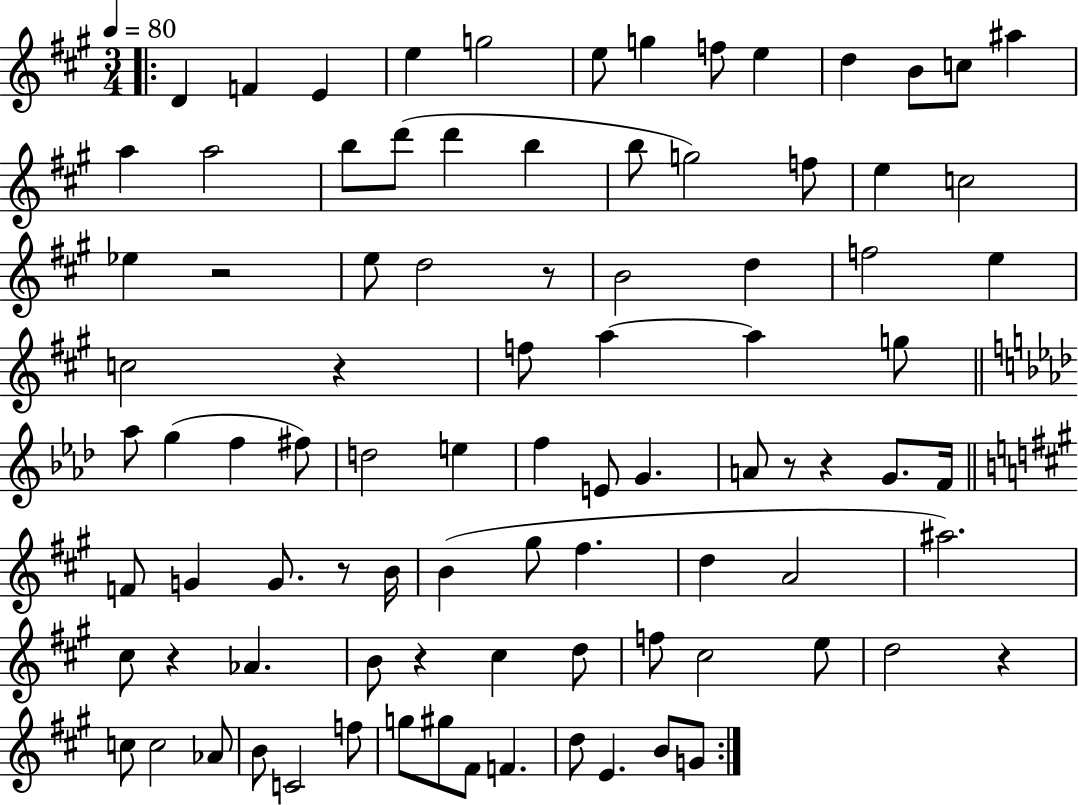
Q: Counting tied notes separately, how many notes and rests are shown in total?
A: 90